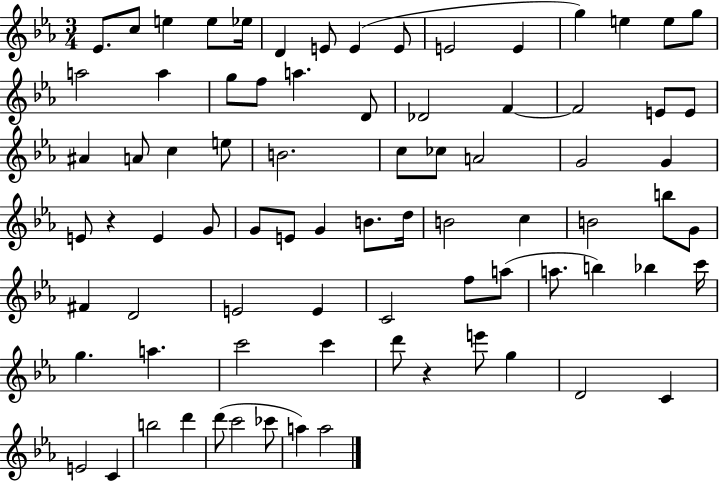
Eb4/e. C5/e E5/q E5/e Eb5/s D4/q E4/e E4/q E4/e E4/h E4/q G5/q E5/q E5/e G5/e A5/h A5/q G5/e F5/e A5/q. D4/e Db4/h F4/q F4/h E4/e E4/e A#4/q A4/e C5/q E5/e B4/h. C5/e Cb5/e A4/h G4/h G4/q E4/e R/q E4/q G4/e G4/e E4/e G4/q B4/e. D5/s B4/h C5/q B4/h B5/e G4/e F#4/q D4/h E4/h E4/q C4/h F5/e A5/e A5/e. B5/q Bb5/q C6/s G5/q. A5/q. C6/h C6/q D6/e R/q E6/e G5/q D4/h C4/q E4/h C4/q B5/h D6/q D6/e C6/h Cb6/e A5/q A5/h